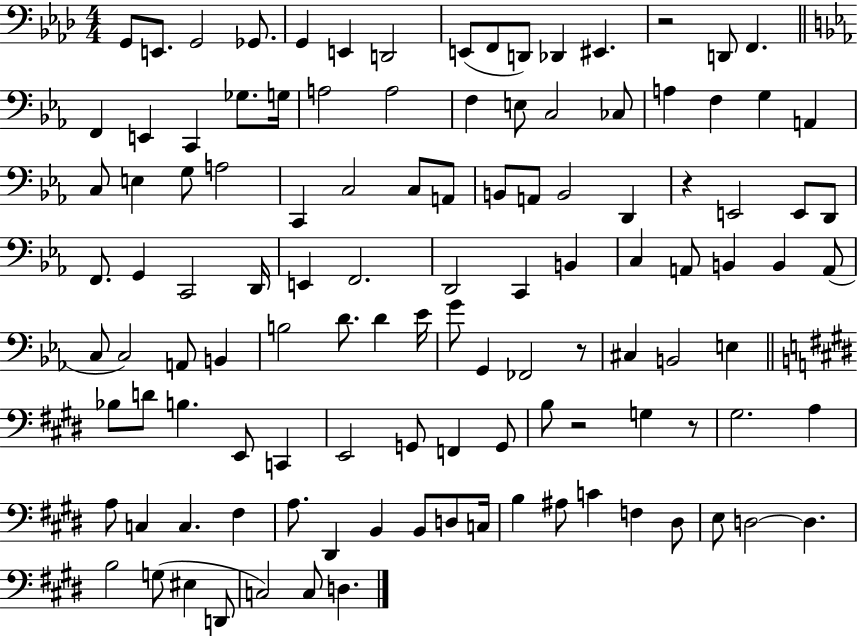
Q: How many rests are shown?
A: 5